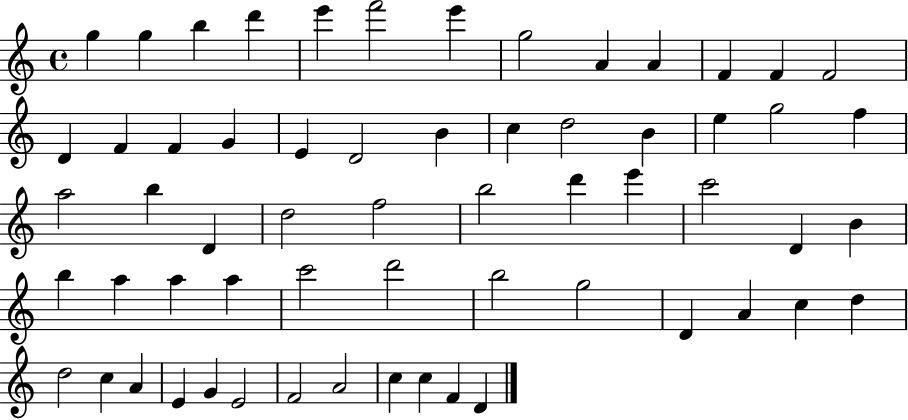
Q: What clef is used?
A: treble